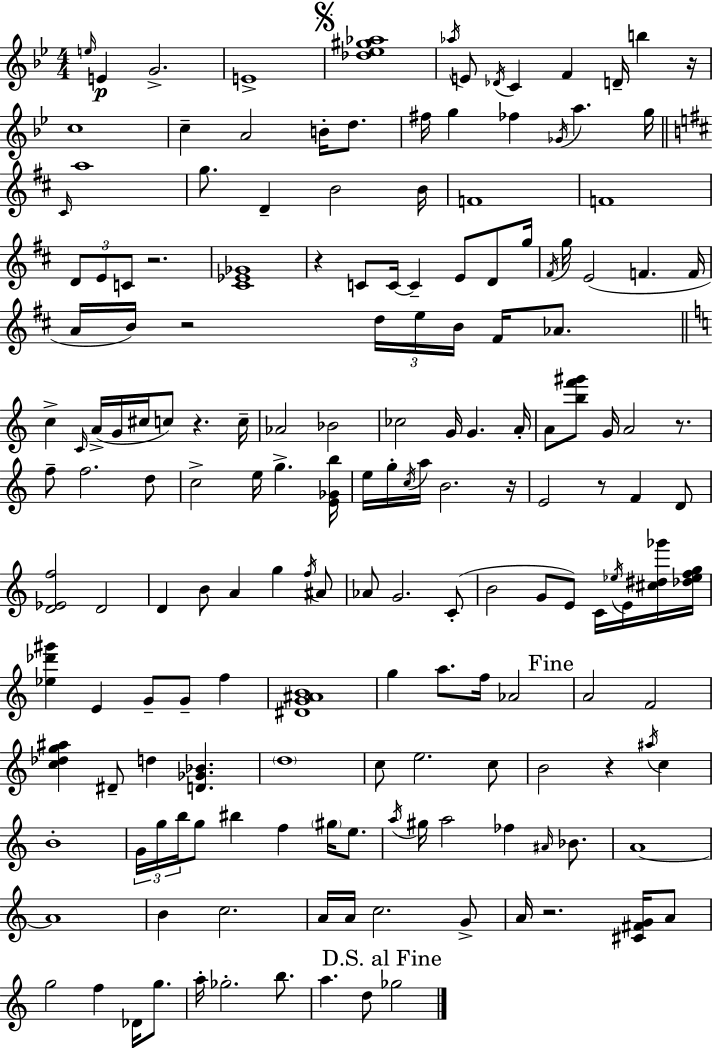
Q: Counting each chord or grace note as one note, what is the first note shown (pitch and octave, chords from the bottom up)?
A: E5